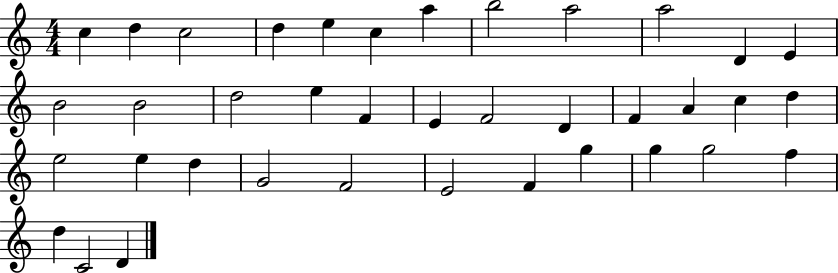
{
  \clef treble
  \numericTimeSignature
  \time 4/4
  \key c \major
  c''4 d''4 c''2 | d''4 e''4 c''4 a''4 | b''2 a''2 | a''2 d'4 e'4 | \break b'2 b'2 | d''2 e''4 f'4 | e'4 f'2 d'4 | f'4 a'4 c''4 d''4 | \break e''2 e''4 d''4 | g'2 f'2 | e'2 f'4 g''4 | g''4 g''2 f''4 | \break d''4 c'2 d'4 | \bar "|."
}